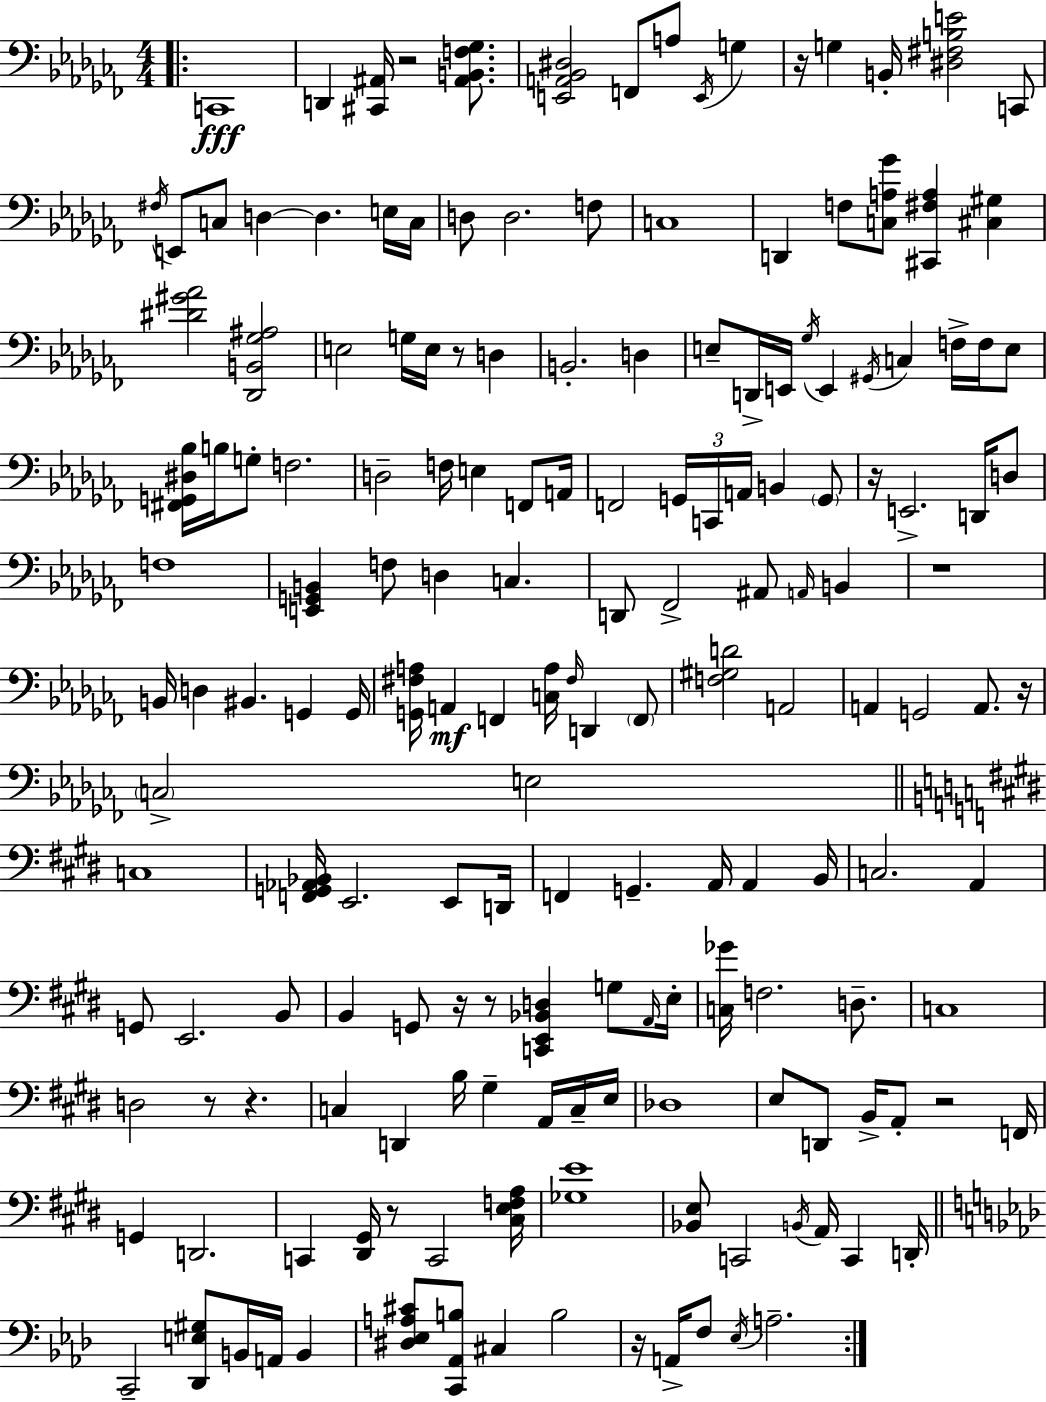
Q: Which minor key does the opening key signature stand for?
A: Ab minor